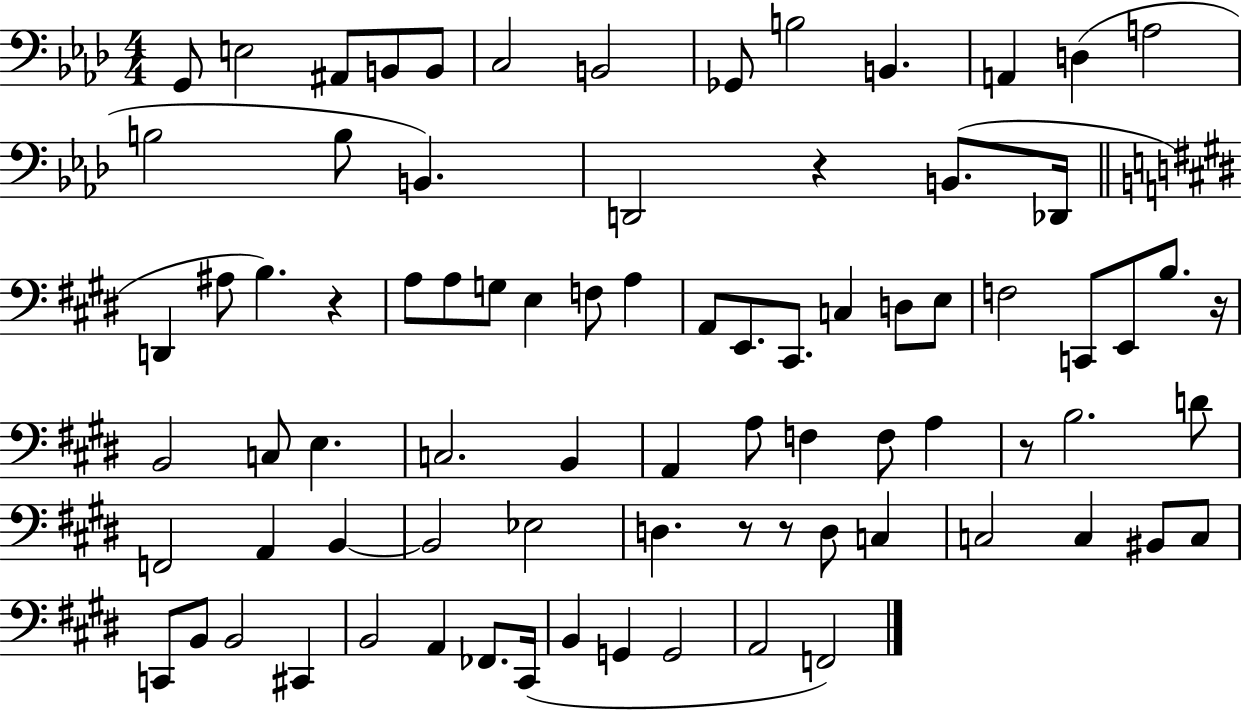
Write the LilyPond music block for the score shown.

{
  \clef bass
  \numericTimeSignature
  \time 4/4
  \key aes \major
  g,8 e2 ais,8 b,8 b,8 | c2 b,2 | ges,8 b2 b,4. | a,4 d4( a2 | \break b2 b8 b,4.) | d,2 r4 b,8.( des,16 | \bar "||" \break \key e \major d,4 ais8 b4.) r4 | a8 a8 g8 e4 f8 a4 | a,8 e,8. cis,8. c4 d8 e8 | f2 c,8 e,8 b8. r16 | \break b,2 c8 e4. | c2. b,4 | a,4 a8 f4 f8 a4 | r8 b2. d'8 | \break f,2 a,4 b,4~ | b,2 ees2 | d4. r8 r8 d8 c4 | c2 c4 bis,8 c8 | \break c,8 b,8 b,2 cis,4 | b,2 a,4 fes,8. cis,16( | b,4 g,4 g,2 | a,2 f,2) | \break \bar "|."
}